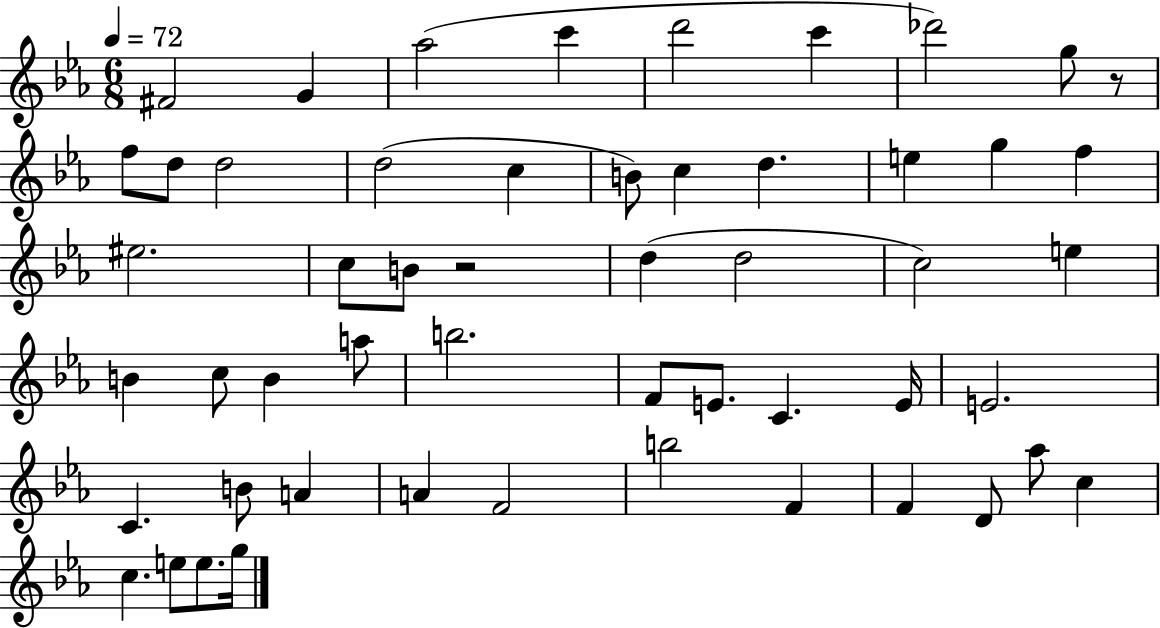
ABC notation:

X:1
T:
M:6/8
L:1/8
Q:1/4=72
K:Eb
^F4 G2 | (a4 c'2 | d'4 c'2 | _d'4) g z |
f d d4 | (d4 c2 | =B) c2 d3 | =e2 g2 f2 |
^e6 | c =B z4 | (d2 d4 | c4) =e2 |
=B2 c =B2 =a | =b6 | F =E3/2 C3 =E/2 | =E6 |
C3 =B =A2 | =A2 F4 | =b4 F2 | F2 D a c2 |
c3 =e =e3/2 g/2 |]